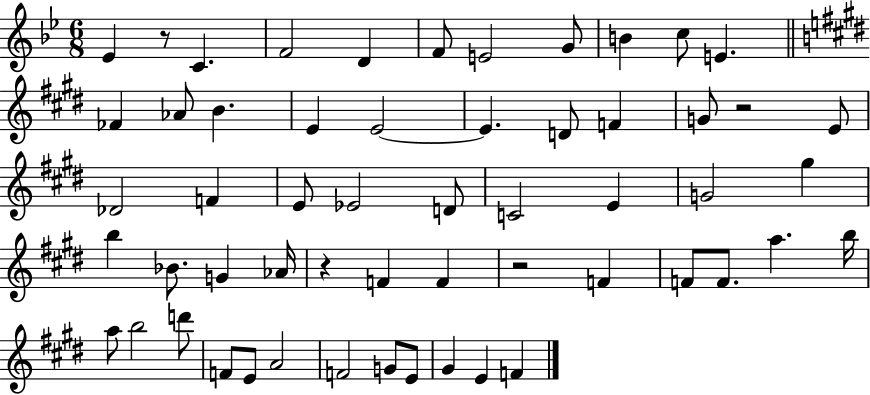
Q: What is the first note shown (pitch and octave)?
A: Eb4